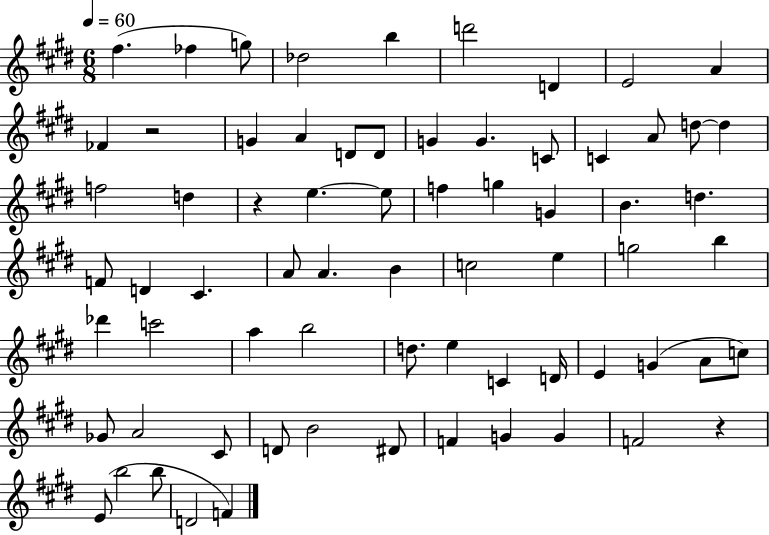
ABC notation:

X:1
T:
M:6/8
L:1/8
Q:1/4=60
K:E
(f3 _f2 =g) | _d4 b2 | =d'4 =D2 | E4 A2 |
_F2 z4 | =G2 A2 =D =D | =G2 =G3 =C | =C2 A =d- =d2 |
=f4 =d2 | z2 e3- e | =f2 =g2 =G2 | B3 =d3 |
=F =D2 C3 | A A3 B2 | =c4 e2 | =g4 b2 |
_d'2 =c'4 | a2 b4 | =d3/2 e2 =C2 =D/2 | E2 (=G2 A =c) |
_G A4 C | =D B4 ^D | =F2 =G2 =G2 | =F4 z2 |
(E b4 b | =D4 =F2) |]